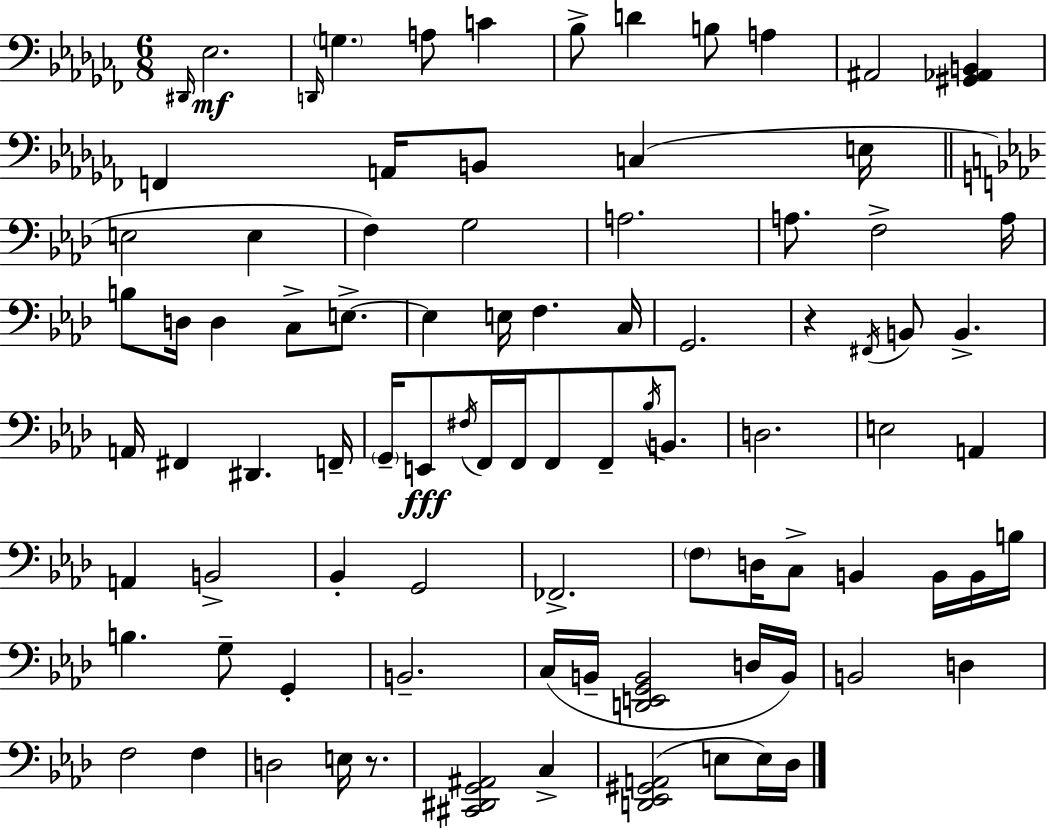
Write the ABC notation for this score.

X:1
T:
M:6/8
L:1/8
K:Abm clef=bass
{^D,,/2} !mf!E,6 | {=D,,/2} =G,3 =A, =C2 | !accent!B, =D2 =B, =A,2 | ^A,,4 [^G,,_A,,=B,,]2 |
=F,,2 =A,,/2 =B,, (=C,2 =E,/2 ||
K:Ab clef=bass
=E,4 =E,2 | F,2) G,4 | =A,6 | =A,3/2 !accent!F,4 =A,/2 |
=B, =D,/2 =D,2 !accent!C, !accent!=E,3/2- | =E,2 =E,/2 F,3 C,/2 | G,,6 | z2 {/^F,,/2} =B,, !accent!=B,,3 |
=A,,/2 ^F,,2 ^D,,3 !tenuto!=F,,/2 | !tenuto!G,,/2 !fff!=E,, {/^F,/2} =F,,/2 =F,,/2 =F,, !tenuto!=F,, {/B,/2} =B,,3/2 | =D,6 | =E,4 =A,,2 |
=A,,2 !accent!=B,,4 | .B,,2 G,,4 | !accent!_F,,6 | F, =D,/2 !accent!C, =B,,2 =B,,/2 =B,,/2 =B,/2 |
=B,3 !tenuto!G, .G,,2 | !tenuto!=B,,6 | (C,/2 !tenuto!=B,,/2 [=D,,=E,,G,,=B,,]4 =D,/2 =B,,/2) | =B,,4 =D,2 |
F,4 F,2 | =D,4 =E,/2 z3/2 | [^C,,^D,,G,,^A,,]4 !accent!=C,2 | ([=D,,E,,^G,,=A,,]4 =E, =E,/2) _D,/2 |]